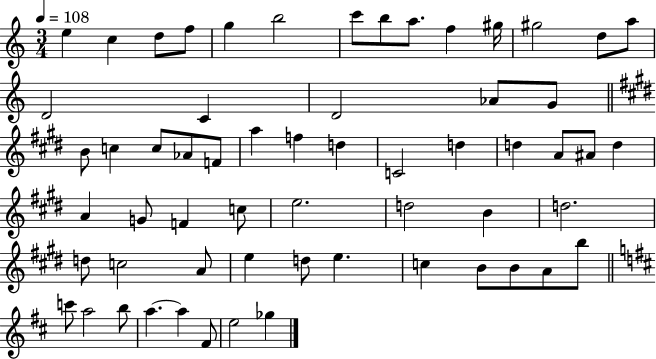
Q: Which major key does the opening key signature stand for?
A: C major